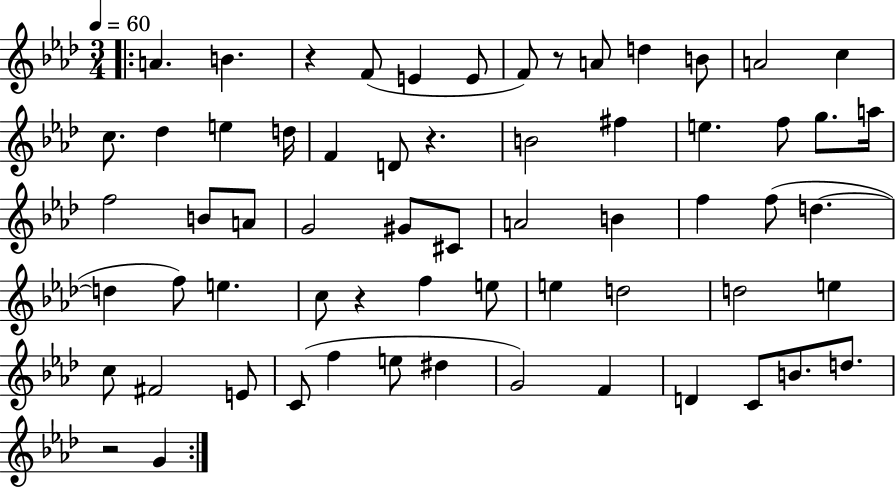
{
  \clef treble
  \numericTimeSignature
  \time 3/4
  \key aes \major
  \tempo 4 = 60
  \repeat volta 2 { \bar ".|:" a'4. b'4. | r4 f'8( e'4 e'8 | f'8) r8 a'8 d''4 b'8 | a'2 c''4 | \break c''8. des''4 e''4 d''16 | f'4 d'8 r4. | b'2 fis''4 | e''4. f''8 g''8. a''16 | \break f''2 b'8 a'8 | g'2 gis'8 cis'8 | a'2 b'4 | f''4 f''8( d''4.~ | \break d''4 f''8) e''4. | c''8 r4 f''4 e''8 | e''4 d''2 | d''2 e''4 | \break c''8 fis'2 e'8 | c'8( f''4 e''8 dis''4 | g'2) f'4 | d'4 c'8 b'8. d''8. | \break r2 g'4 | }
}